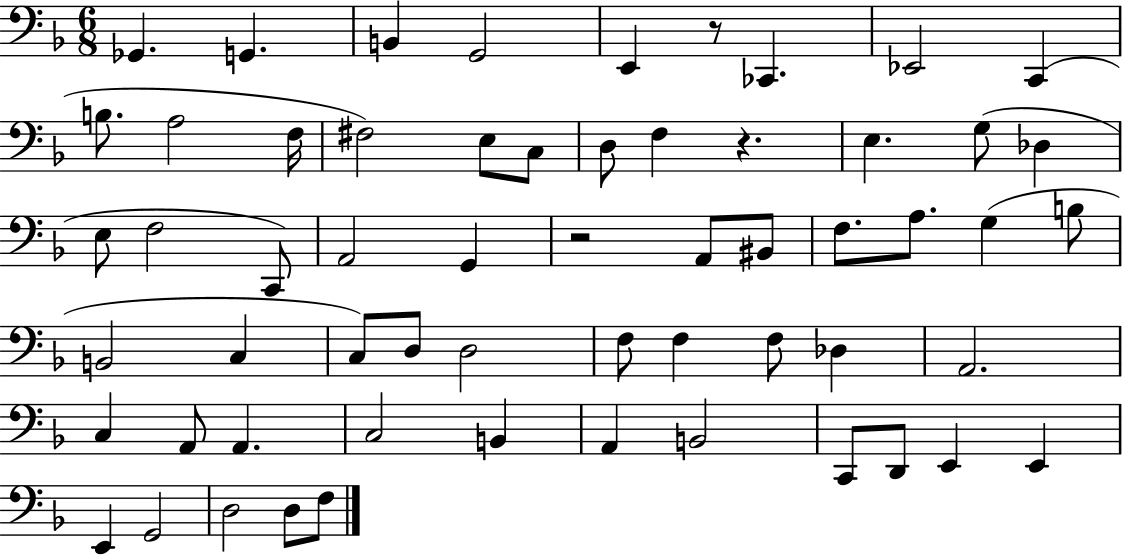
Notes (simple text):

Gb2/q. G2/q. B2/q G2/h E2/q R/e Cb2/q. Eb2/h C2/q B3/e. A3/h F3/s F#3/h E3/e C3/e D3/e F3/q R/q. E3/q. G3/e Db3/q E3/e F3/h C2/e A2/h G2/q R/h A2/e B#2/e F3/e. A3/e. G3/q B3/e B2/h C3/q C3/e D3/e D3/h F3/e F3/q F3/e Db3/q A2/h. C3/q A2/e A2/q. C3/h B2/q A2/q B2/h C2/e D2/e E2/q E2/q E2/q G2/h D3/h D3/e F3/e